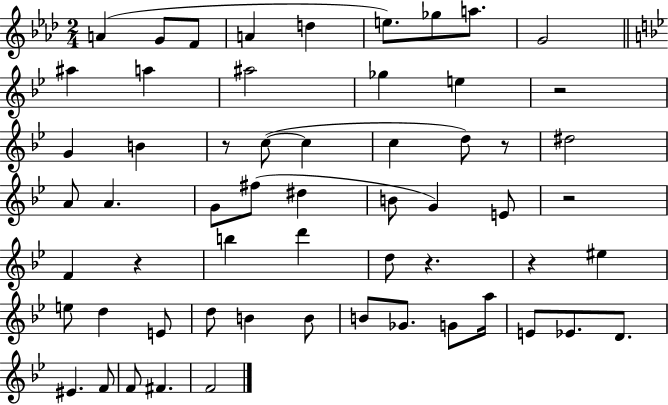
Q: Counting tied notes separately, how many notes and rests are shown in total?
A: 59